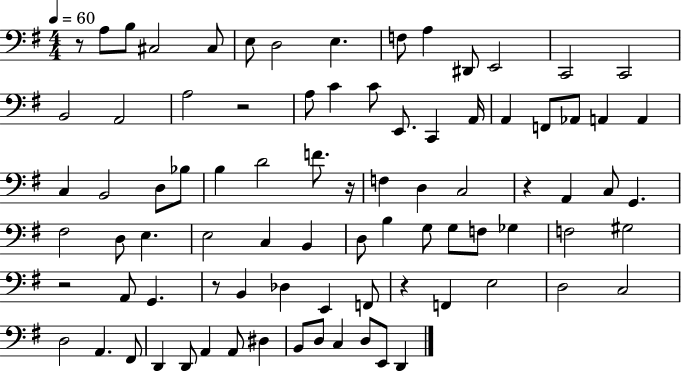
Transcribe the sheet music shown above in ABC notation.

X:1
T:
M:4/4
L:1/8
Q:1/4=60
K:G clef=bass
z A, B, ^C,4 ^C, | E, D,4 E,3 | =F, A,2 ^D,, E,,4 | C,,4 C,,4 |
B,,4 A,,4 | A,4 z4 | A, C2 C E,,3/2 C,,2 A,,/2 | A,,2 =F,, _A,, =A,,2 =A,,2 |
C,2 B,,4 D, _B, | B,2 D4 =F3/2 z/2 | =F,2 D,2 C,4 | z2 A,,2 C, G,,3 |
F,4 D, E,3 | E,4 C,2 B,,2 | D, B,2 G, G, =F, _G,2 | =F,4 ^G,4 |
z4 A,, G,,3 | z B,,2 _D,2 E,,2 =F,, | z2 =F,,2 E,4 | D,4 C,4 |
D,4 A,,3 F,, | D,,2 D,, A,,2 A,, ^D,2 | B,, D, C,2 D, E,, D,,2 |]